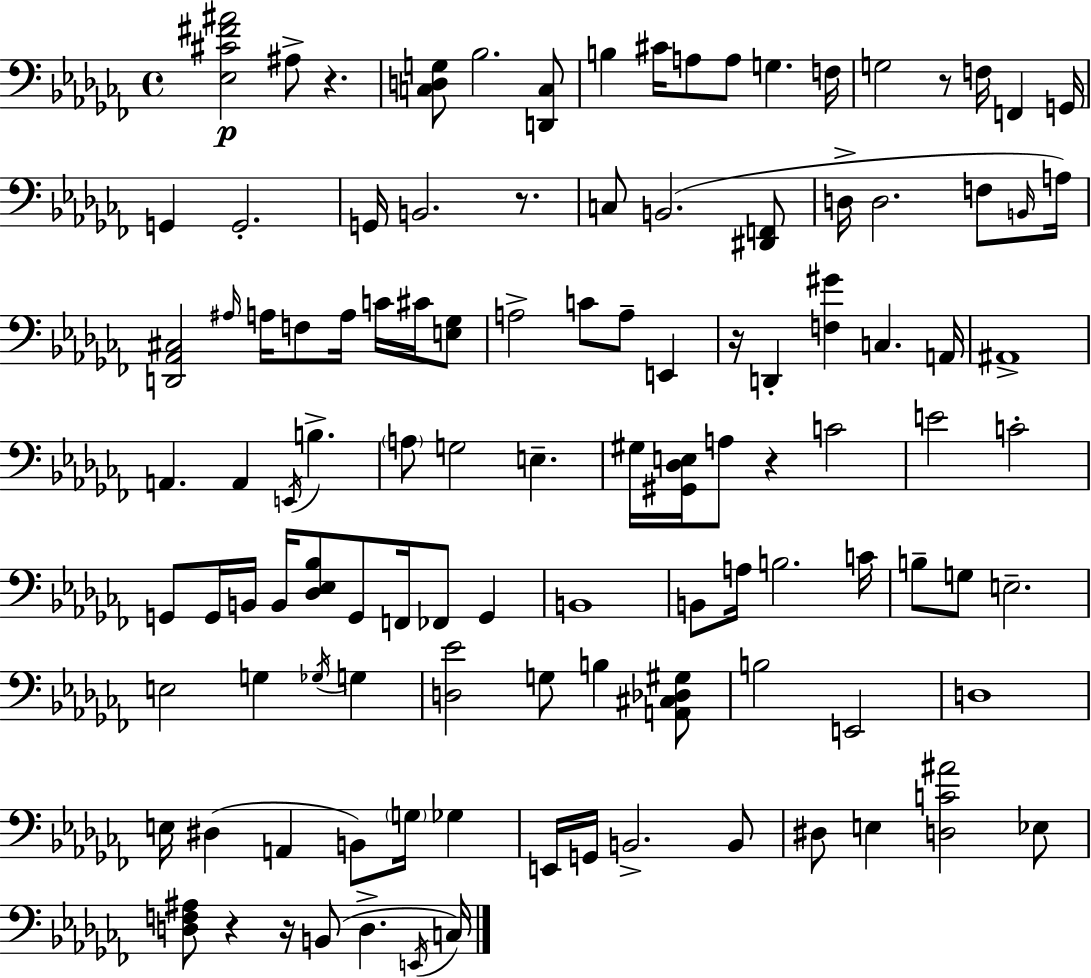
[Eb3,C#4,F#4,A#4]/h A#3/e R/q. [C3,D3,G3]/e Bb3/h. [D2,C3]/e B3/q C#4/s A3/e A3/e G3/q. F3/s G3/h R/e F3/s F2/q G2/s G2/q G2/h. G2/s B2/h. R/e. C3/e B2/h. [D#2,F2]/e D3/s D3/h. F3/e {B2/s} A3/s [D2,Ab2,C#3]/h {A#3/s} A3/s F3/e A3/s C4/s C#4/s [E3,Gb3]/e A3/h C4/e A3/e E2/q R/s D2/q [F3,G#4]/q C3/q. A2/s A#2/w A2/q. A2/q {E2/s} B3/q. A3/e G3/h E3/q. G#3/s [G#2,Db3,E3]/s A3/e R/q C4/h E4/h C4/h G2/e G2/s B2/s B2/s [Db3,Eb3,Bb3]/e G2/e F2/s Fb2/e G2/q B2/w B2/e A3/s B3/h. C4/s B3/e G3/e E3/h. E3/h G3/q {Gb3/s} G3/q [D3,Eb4]/h G3/e B3/q [A2,C#3,Db3,G#3]/e B3/h E2/h D3/w E3/s D#3/q A2/q B2/e G3/s Gb3/q E2/s G2/s B2/h. B2/e D#3/e E3/q [D3,C4,A#4]/h Eb3/e [D3,F3,A#3]/e R/q R/s B2/e D3/q. {E2/s} C3/s